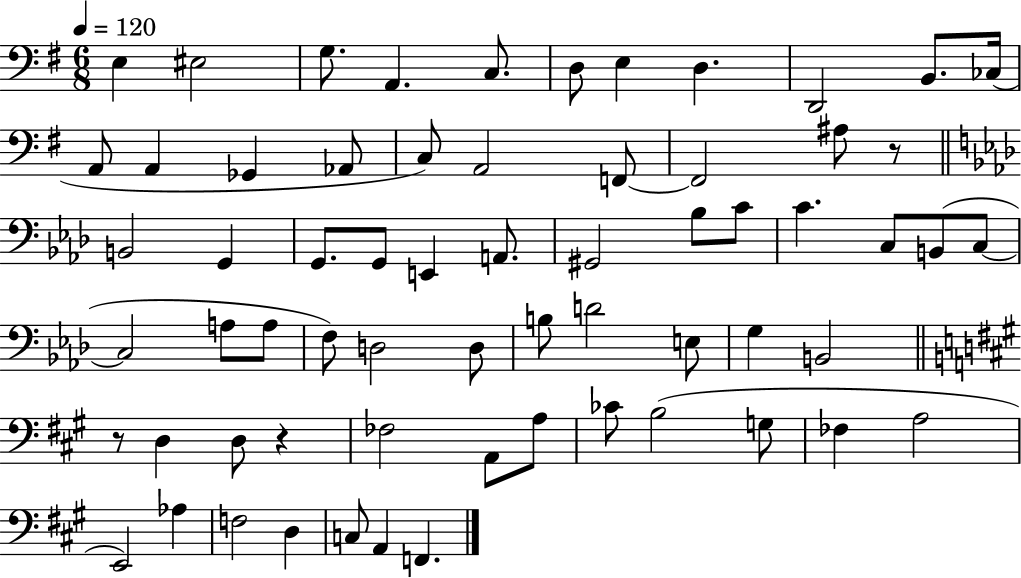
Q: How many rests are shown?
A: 3